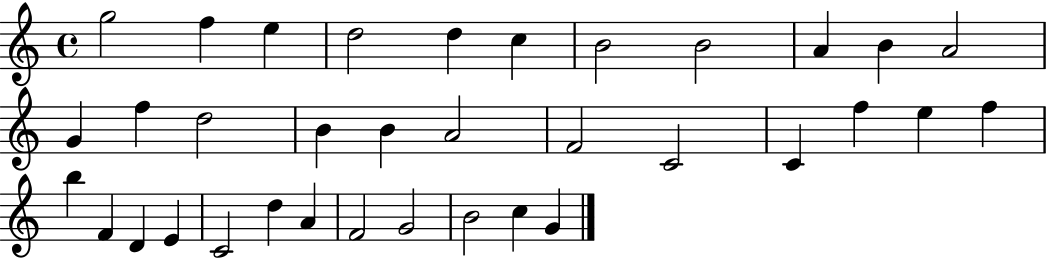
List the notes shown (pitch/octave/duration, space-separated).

G5/h F5/q E5/q D5/h D5/q C5/q B4/h B4/h A4/q B4/q A4/h G4/q F5/q D5/h B4/q B4/q A4/h F4/h C4/h C4/q F5/q E5/q F5/q B5/q F4/q D4/q E4/q C4/h D5/q A4/q F4/h G4/h B4/h C5/q G4/q